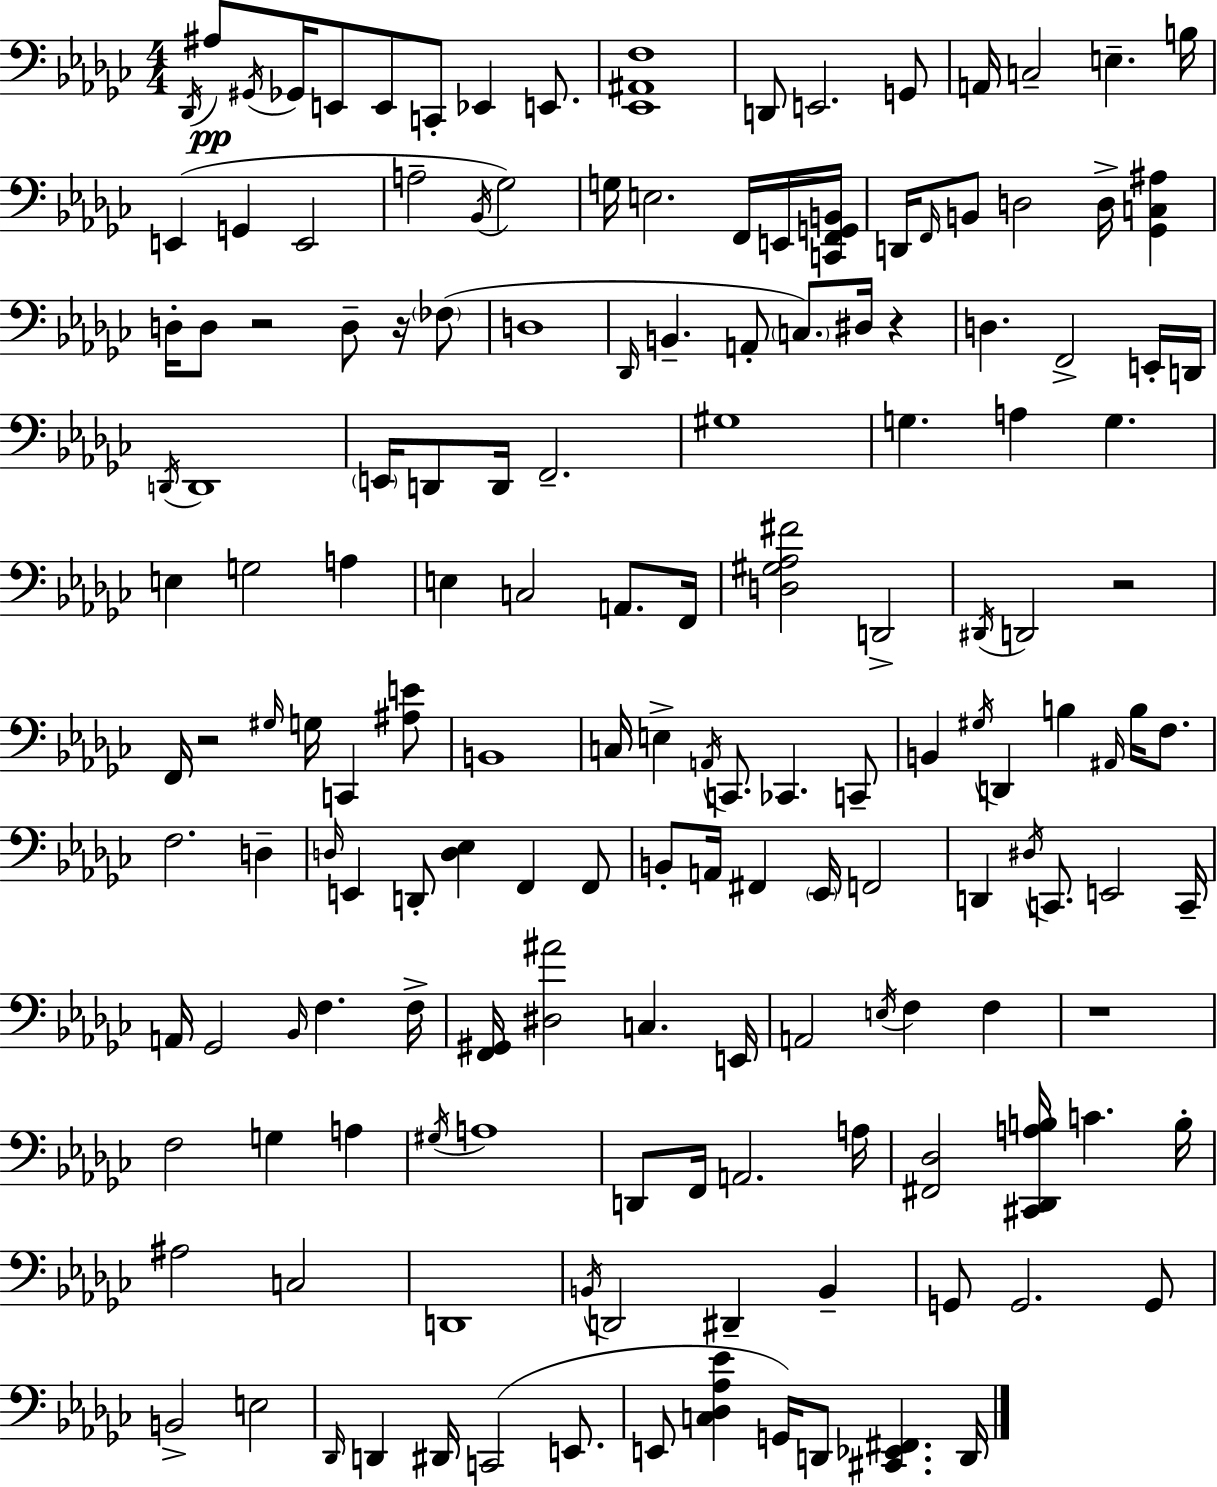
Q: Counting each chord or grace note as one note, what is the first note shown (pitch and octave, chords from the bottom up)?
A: Db2